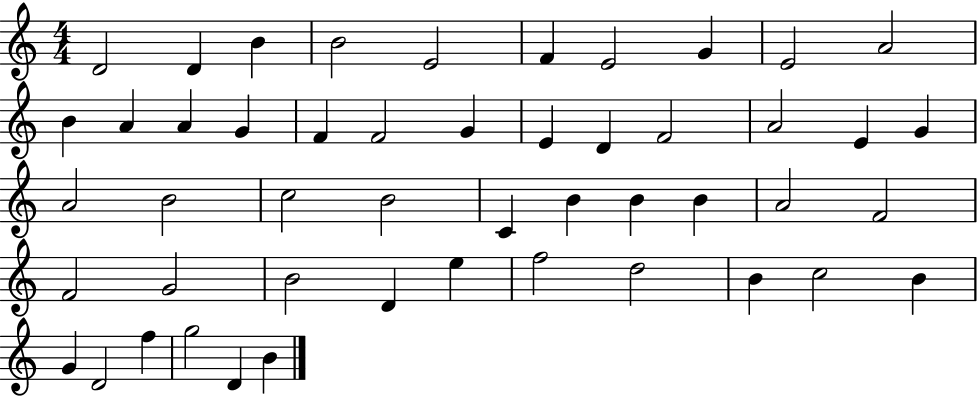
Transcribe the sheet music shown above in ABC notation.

X:1
T:
M:4/4
L:1/8
K:C
D4 D2 B2 | B4 E4 | F2 E4 G2 | E4 A4 |
B2 A2 A2 G2 | F2 F4 G2 | E2 D2 F4 | A4 E2 G2 |
A4 B4 | c4 B4 | C2 B2 B2 B2 | A4 F4 |
F4 G4 | B4 D2 e2 | f4 d4 | B2 c4 B2 |
G2 D4 f2 | g4 D2 B2 |]